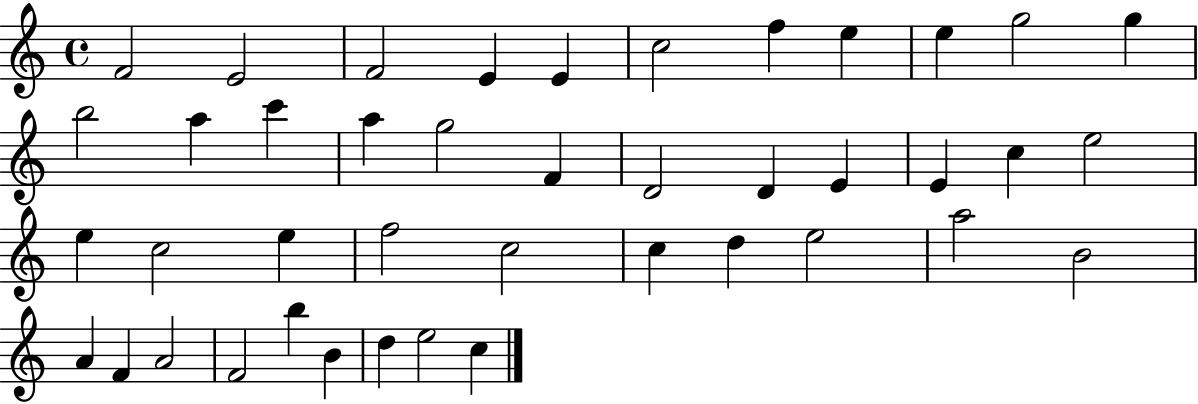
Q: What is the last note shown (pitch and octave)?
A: C5